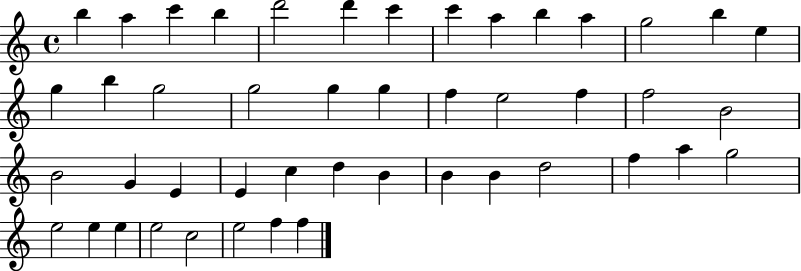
B5/q A5/q C6/q B5/q D6/h D6/q C6/q C6/q A5/q B5/q A5/q G5/h B5/q E5/q G5/q B5/q G5/h G5/h G5/q G5/q F5/q E5/h F5/q F5/h B4/h B4/h G4/q E4/q E4/q C5/q D5/q B4/q B4/q B4/q D5/h F5/q A5/q G5/h E5/h E5/q E5/q E5/h C5/h E5/h F5/q F5/q